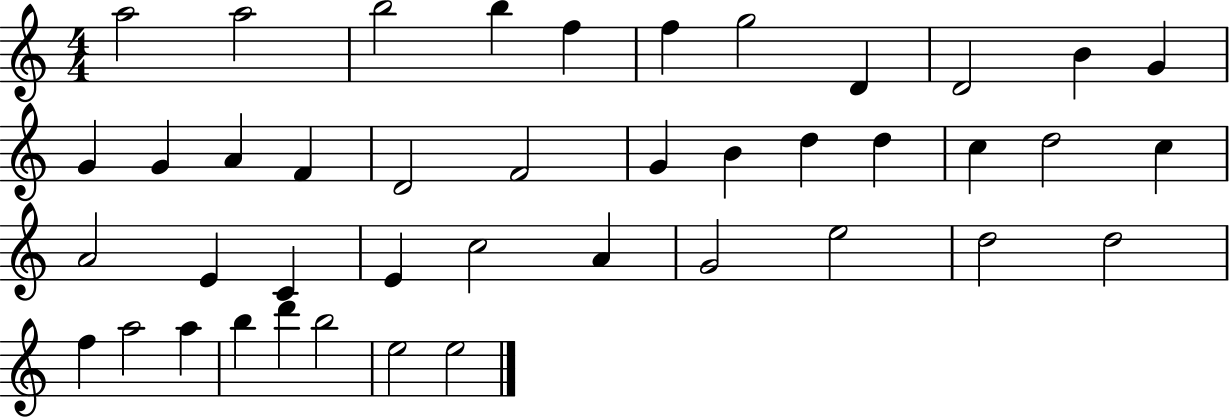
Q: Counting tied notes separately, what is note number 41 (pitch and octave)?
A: E5